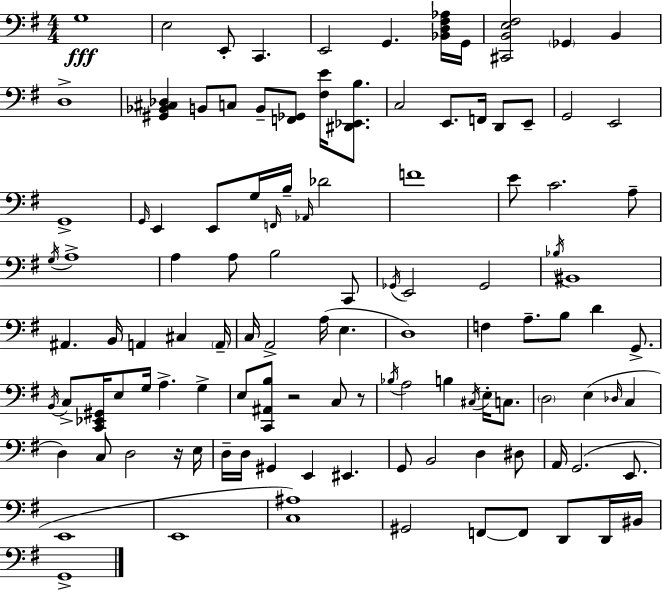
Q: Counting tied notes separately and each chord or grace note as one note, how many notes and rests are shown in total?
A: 114